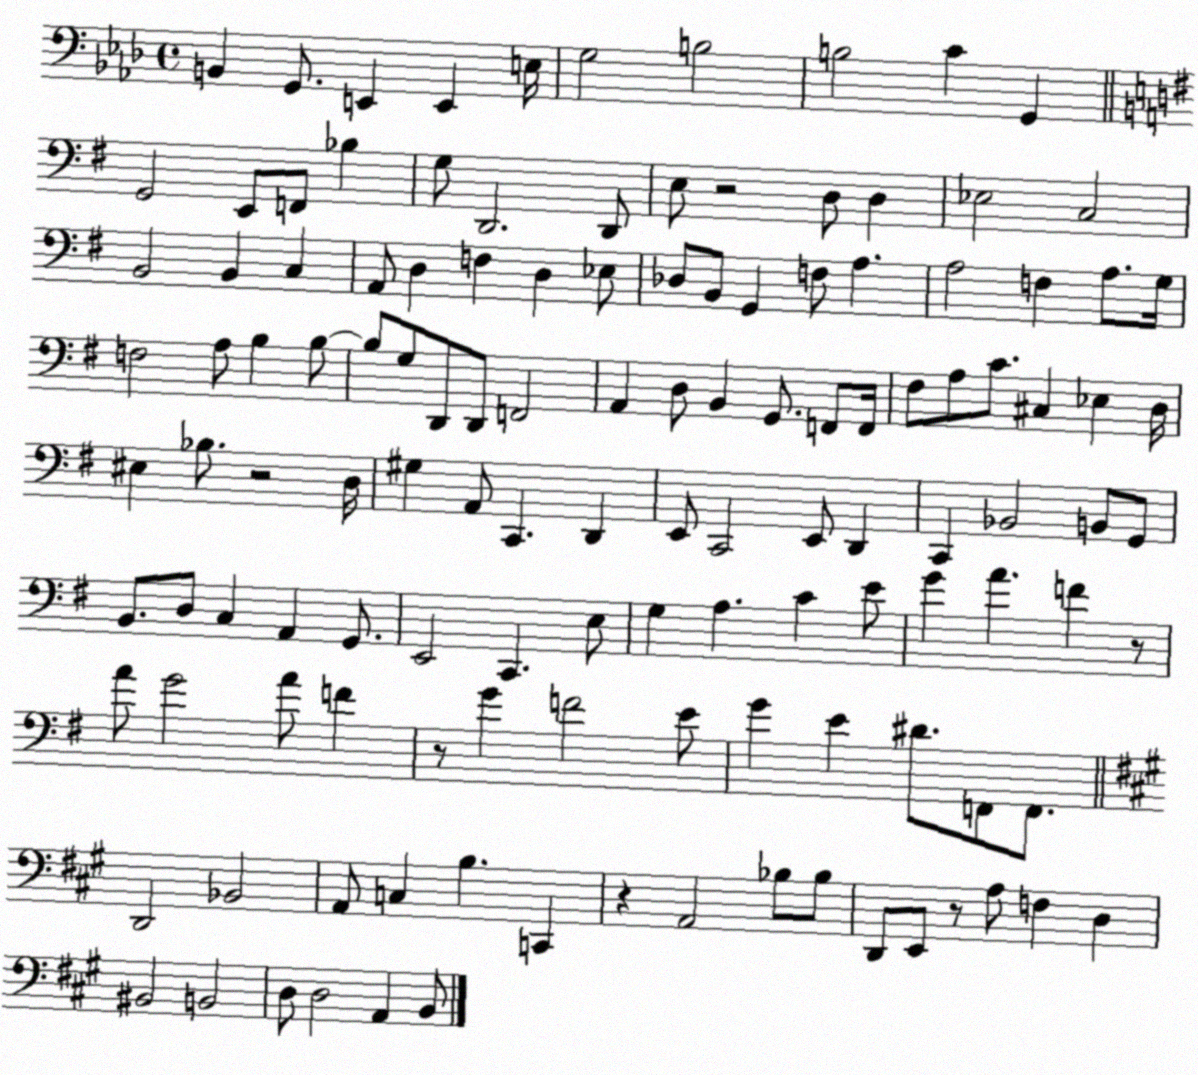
X:1
T:
M:C
L:1/8
K:Ab clef=bass
=B,,2 G,,3/2 =E,,2 =E,,2 =E,/2 | G,4 =B,4 | =B,4 C2 G,,2 ||
K:G clef=bass
G,,4 E,, =F,, _B,2 | G, D,,6 D,, | E, z4 D, D,2 | _E,4 C,4 |
B,,4 B,,2 C,2 | A,, D,2 =F,2 D,2 _E, | _D, B,, G,,2 =F, A,3 | A,4 =F,2 A,3/2 G,/2 |
=F,4 A, B,2 B,- | B, G, D,, D,, =F,,4 | A,,2 D, B,,2 G,,3/2 =F,, =F,,/2 | F, A, C3/2 ^C,2 _E,2 D,/2 |
^E,2 _B,3/2 z4 D,/2 | ^G,2 A,, C,,3 D,,2 | E,, C,,4 E,, D,,2 | C,,2 _B,,4 =B,, G,, |
B,,3/2 D, C,2 A,,2 G,,3/2 | E,,4 C,,3 E, | G,2 A,3 C2 E | G2 A3 =F2 z |
A G4 A =F2 | z G2 =F4 E | G2 E2 ^D3/2 =F,, =F,,3/2 ||
K:A clef=bass
D,,4 _B,,4 | A,, =C,2 B,3 =C,,2 | z2 A,,4 _B, _B, | D,, E,, z A, =F,2 D,2 |
^B,,4 =B,,4 | D, D,4 A,,2 B,, |]